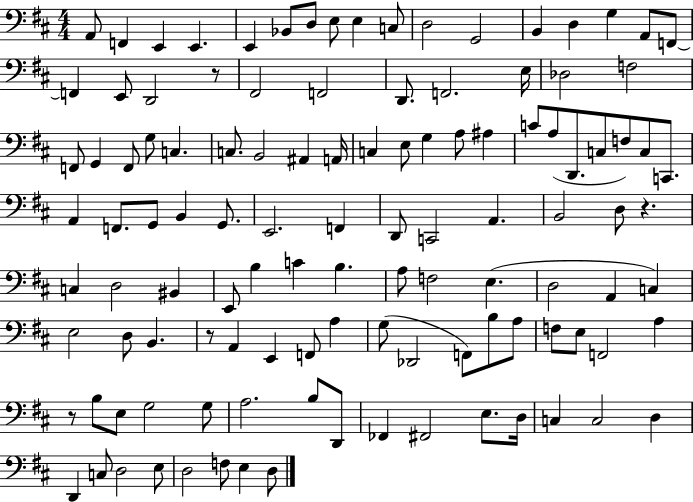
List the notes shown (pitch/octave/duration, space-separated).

A2/e F2/q E2/q E2/q. E2/q Bb2/e D3/e E3/e E3/q C3/e D3/h G2/h B2/q D3/q G3/q A2/e F2/e F2/q E2/e D2/h R/e F#2/h F2/h D2/e. F2/h. E3/s Db3/h F3/h F2/e G2/q F2/e G3/e C3/q. C3/e. B2/h A#2/q A2/s C3/q E3/e G3/q A3/e A#3/q C4/e A3/e D2/e. C3/e F3/e C3/e C2/e. A2/q F2/e. G2/e B2/q G2/e. E2/h. F2/q D2/e C2/h A2/q. B2/h D3/e R/q. C3/q D3/h B#2/q E2/e B3/q C4/q B3/q. A3/e F3/h E3/q. D3/h A2/q C3/q E3/h D3/e B2/q. R/e A2/q E2/q F2/e A3/q G3/e Db2/h F2/e B3/e A3/e F3/e E3/e F2/h A3/q R/e B3/e E3/e G3/h G3/e A3/h. B3/e D2/e Fb2/q F#2/h E3/e. D3/s C3/q C3/h D3/q D2/q C3/e D3/h E3/e D3/h F3/e E3/q D3/e